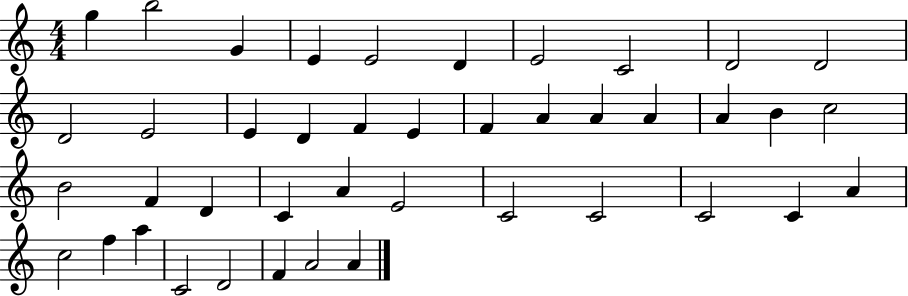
X:1
T:
M:4/4
L:1/8
K:C
g2 b4 G2 | E2 E4 D2 | E4 C4 | D4 D4 |
D4 E4 | E2 D2 F2 E2 | F2 A2 A2 A2 | A2 B2 c4 |
B4 F2 D2 | C2 A2 E4 | C4 C4 | C4 C2 A2 |
c4 f2 a2 | C4 D4 | F2 A4 A2 |]